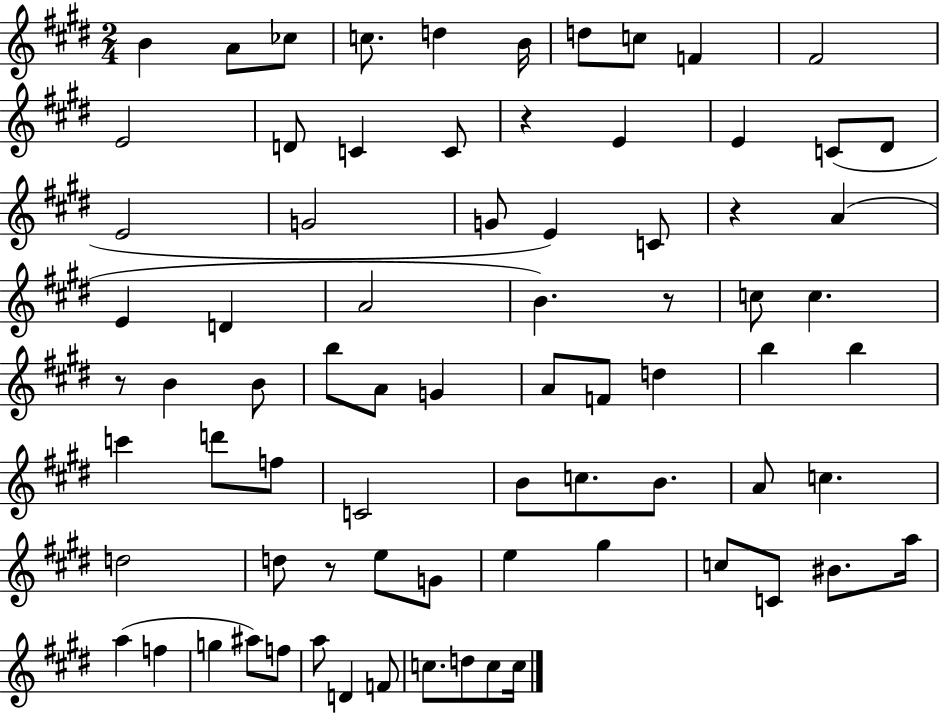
B4/q A4/e Cb5/e C5/e. D5/q B4/s D5/e C5/e F4/q F#4/h E4/h D4/e C4/q C4/e R/q E4/q E4/q C4/e D#4/e E4/h G4/h G4/e E4/q C4/e R/q A4/q E4/q D4/q A4/h B4/q. R/e C5/e C5/q. R/e B4/q B4/e B5/e A4/e G4/q A4/e F4/e D5/q B5/q B5/q C6/q D6/e F5/e C4/h B4/e C5/e. B4/e. A4/e C5/q. D5/h D5/e R/e E5/e G4/e E5/q G#5/q C5/e C4/e B#4/e. A5/s A5/q F5/q G5/q A#5/e F5/e A5/e D4/q F4/e C5/e. D5/e C5/e C5/s